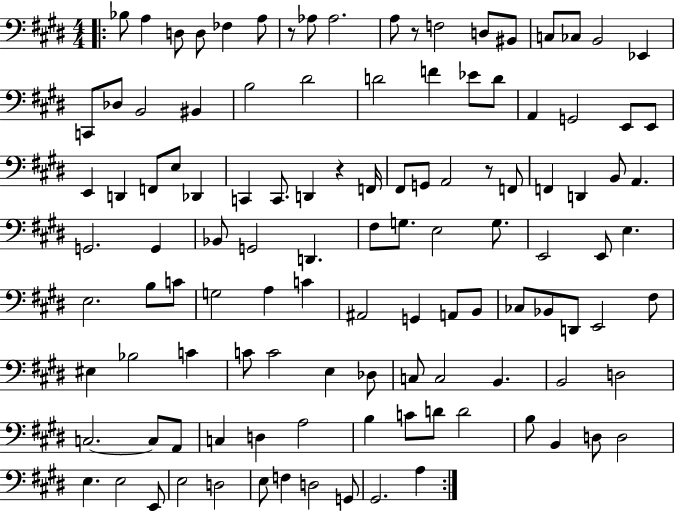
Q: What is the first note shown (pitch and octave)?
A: Bb3